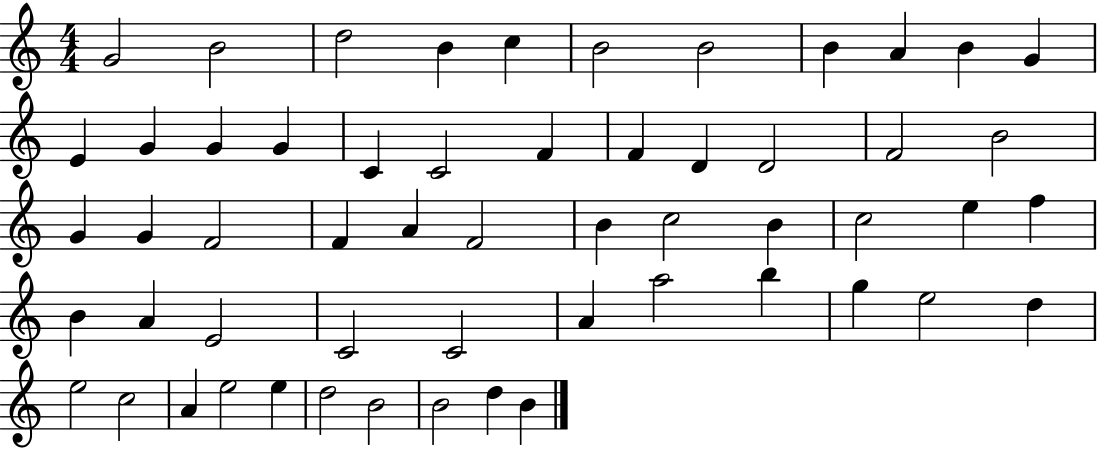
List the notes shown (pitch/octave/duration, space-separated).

G4/h B4/h D5/h B4/q C5/q B4/h B4/h B4/q A4/q B4/q G4/q E4/q G4/q G4/q G4/q C4/q C4/h F4/q F4/q D4/q D4/h F4/h B4/h G4/q G4/q F4/h F4/q A4/q F4/h B4/q C5/h B4/q C5/h E5/q F5/q B4/q A4/q E4/h C4/h C4/h A4/q A5/h B5/q G5/q E5/h D5/q E5/h C5/h A4/q E5/h E5/q D5/h B4/h B4/h D5/q B4/q